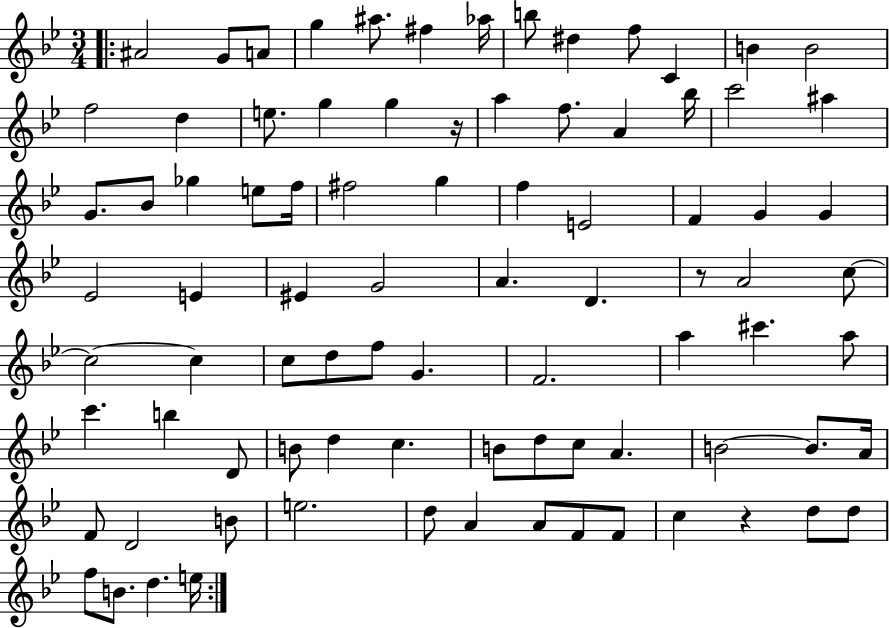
{
  \clef treble
  \numericTimeSignature
  \time 3/4
  \key bes \major
  \repeat volta 2 { \bar ".|:" ais'2 g'8 a'8 | g''4 ais''8. fis''4 aes''16 | b''8 dis''4 f''8 c'4 | b'4 b'2 | \break f''2 d''4 | e''8. g''4 g''4 r16 | a''4 f''8. a'4 bes''16 | c'''2 ais''4 | \break g'8. bes'8 ges''4 e''8 f''16 | fis''2 g''4 | f''4 e'2 | f'4 g'4 g'4 | \break ees'2 e'4 | eis'4 g'2 | a'4. d'4. | r8 a'2 c''8~ | \break c''2~ c''4 | c''8 d''8 f''8 g'4. | f'2. | a''4 cis'''4. a''8 | \break c'''4. b''4 d'8 | b'8 d''4 c''4. | b'8 d''8 c''8 a'4. | b'2~ b'8. a'16 | \break f'8 d'2 b'8 | e''2. | d''8 a'4 a'8 f'8 f'8 | c''4 r4 d''8 d''8 | \break f''8 b'8. d''4. e''16 | }
}